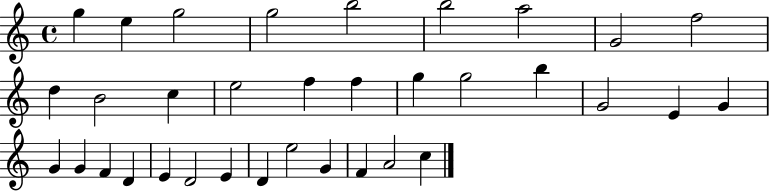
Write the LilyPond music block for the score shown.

{
  \clef treble
  \time 4/4
  \defaultTimeSignature
  \key c \major
  g''4 e''4 g''2 | g''2 b''2 | b''2 a''2 | g'2 f''2 | \break d''4 b'2 c''4 | e''2 f''4 f''4 | g''4 g''2 b''4 | g'2 e'4 g'4 | \break g'4 g'4 f'4 d'4 | e'4 d'2 e'4 | d'4 e''2 g'4 | f'4 a'2 c''4 | \break \bar "|."
}